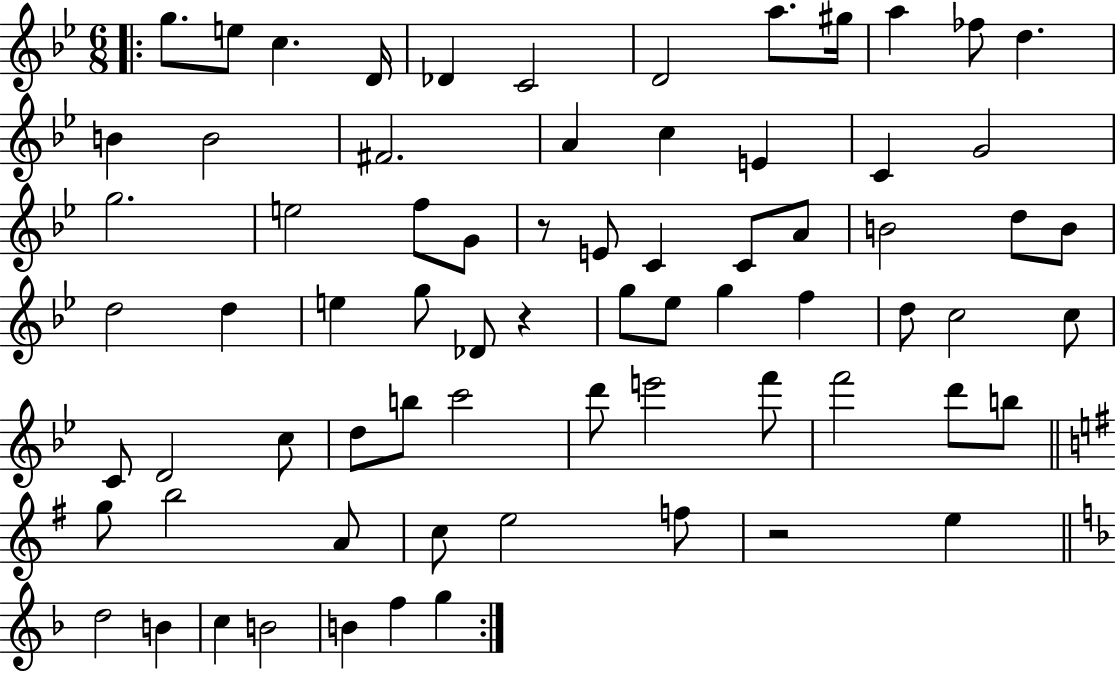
G5/e. E5/e C5/q. D4/s Db4/q C4/h D4/h A5/e. G#5/s A5/q Fb5/e D5/q. B4/q B4/h F#4/h. A4/q C5/q E4/q C4/q G4/h G5/h. E5/h F5/e G4/e R/e E4/e C4/q C4/e A4/e B4/h D5/e B4/e D5/h D5/q E5/q G5/e Db4/e R/q G5/e Eb5/e G5/q F5/q D5/e C5/h C5/e C4/e D4/h C5/e D5/e B5/e C6/h D6/e E6/h F6/e F6/h D6/e B5/e G5/e B5/h A4/e C5/e E5/h F5/e R/h E5/q D5/h B4/q C5/q B4/h B4/q F5/q G5/q